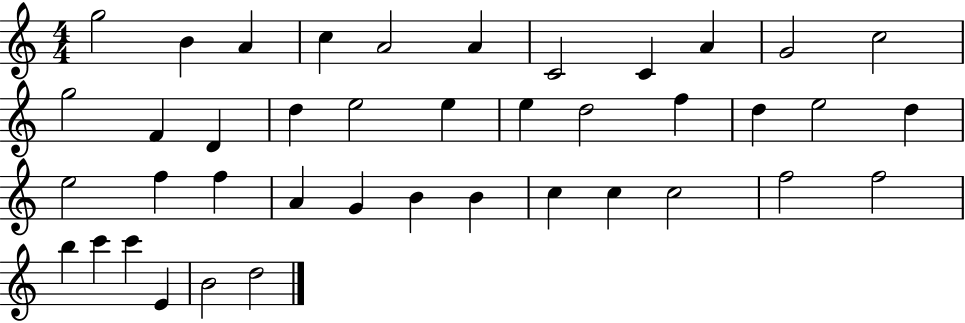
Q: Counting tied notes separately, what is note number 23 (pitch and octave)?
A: D5